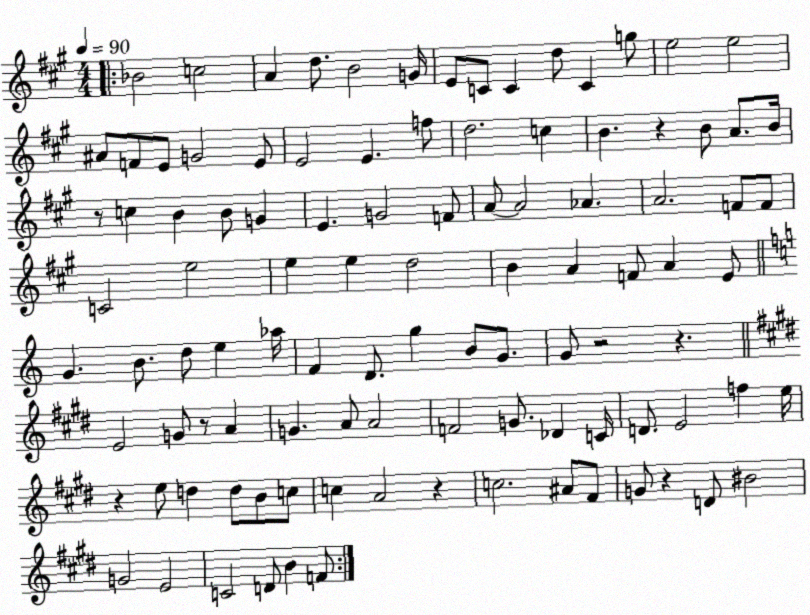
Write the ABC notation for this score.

X:1
T:
M:4/4
L:1/8
Q:1/4=90
K:A
|: _B4 =c4 | A2 d3/2 B4 =G/2 | E =C =C2 d =C2 =g | e4 e4 |
^A =F E =G4 E | E4 E3 =f | d6 =c2 | B3 z2 B A3/2 B/2 |
z =c2 B2 B =G2 | E3 =G4 =F | A- A4 _A3 | A6 =F =F |
=C4 e4 | e2 e2 d4 | B2 A2 =F A2 E ||
K:C
G3 B3/2 d e2 _a/2 | F2 D3/2 g2 B G3/2 | G z4 z3 ||
K:E
E4 =G z A2 | =G3 A A4 | =F4 =G3/2 _D2 =C/2 | =D3/2 E4 =f2 e/2 |
z2 e =d2 =d B =c | =c2 A4 z2 | =c6 ^A F | =G z2 =D ^B4 |
=G4 E4 | =C4 =D B2 =F :|